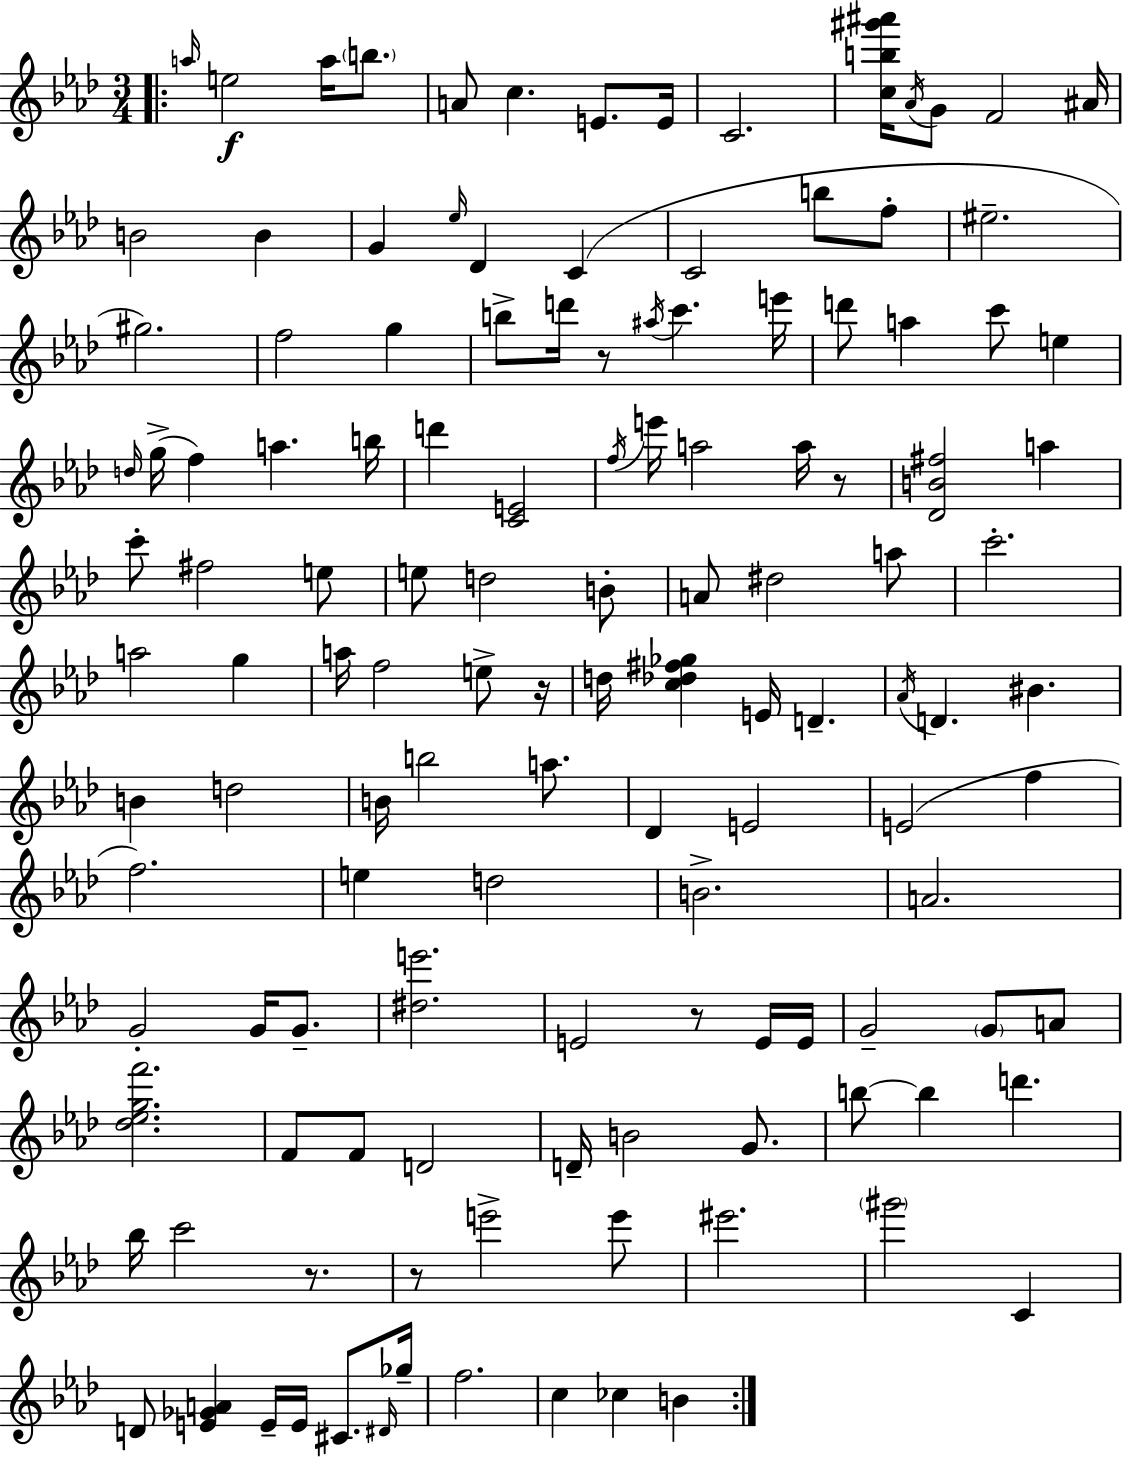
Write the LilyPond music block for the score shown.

{
  \clef treble
  \numericTimeSignature
  \time 3/4
  \key f \minor
  \repeat volta 2 { \bar ".|:" \grace { a''16 }\f e''2 a''16 \parenthesize b''8. | a'8 c''4. e'8. e'16 | c'2. | <c'' b'' gis''' ais'''>16 \acciaccatura { aes'16 } g'8 f'2 ais'16 | \break b'2 b'4 | g'4 \grace { ees''16 } des'4 c'4( | c'2 b''8 f''8-. | eis''2.-- | \break gis''2.) | f''2 g''4 | b''8-> d'''16 r8 \acciaccatura { ais''16 } c'''4. e'''16 | d'''8 a''4 c'''8 e''4 | \break \grace { d''16 }( g''16-> f''4) a''4. b''16 | d'''4 <c' e'>2 | \acciaccatura { f''16 } e'''16 a''2 a''16 r8 | <des' b' fis''>2 a''4 | \break c'''8-. fis''2 e''8 | e''8 d''2 b'8-. | a'8 dis''2 a''8 | c'''2.-. | \break a''2 g''4 | a''16 f''2 e''8-> r16 | d''16 <c'' des'' fis'' ges''>4 e'16 d'4.-- | \acciaccatura { aes'16 } d'4. bis'4. | \break b'4 d''2 | b'16 b''2 a''8. | des'4 e'2 | e'2( f''4 | \break f''2.) | e''4 d''2 | b'2.-> | a'2. | \break g'2-. g'16 g'8.-- | <dis'' e'''>2. | e'2 r8 e'16 e'16 | g'2-- \parenthesize g'8 a'8 | \break <des'' ees'' g'' f'''>2. | f'8 f'8 d'2 | d'16-- b'2 g'8. | b''8~ b''4 d'''4. | \break bes''16 c'''2 r8. | r8 e'''2-> e'''8 | eis'''2. | \parenthesize gis'''2 c'4 | \break d'8 <e' ges' a'>4 e'16-- e'16 cis'8. \grace { dis'16 } ges''16-- | f''2. | c''4 ces''4 b'4 | }
}